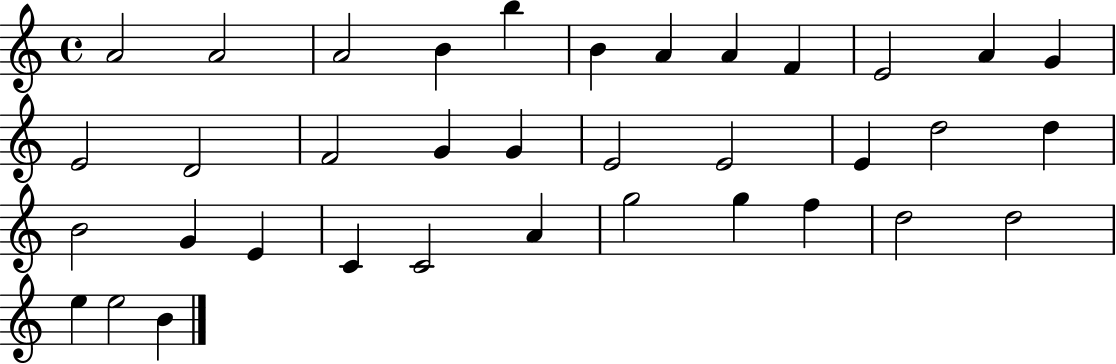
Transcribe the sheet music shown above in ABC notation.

X:1
T:
M:C
L:1/8
K:C
A4 A4 | A4 B2 b2 | B2 A2 A2 F2 | E4 A2 G2 |
E4 D4 | F4 G2 G2 | E4 E4 | E2 d4 d2 |
B4 G2 E2 | C2 C4 A2 | g4 g2 f2 | d4 d4 |
e2 e4 B2 |]